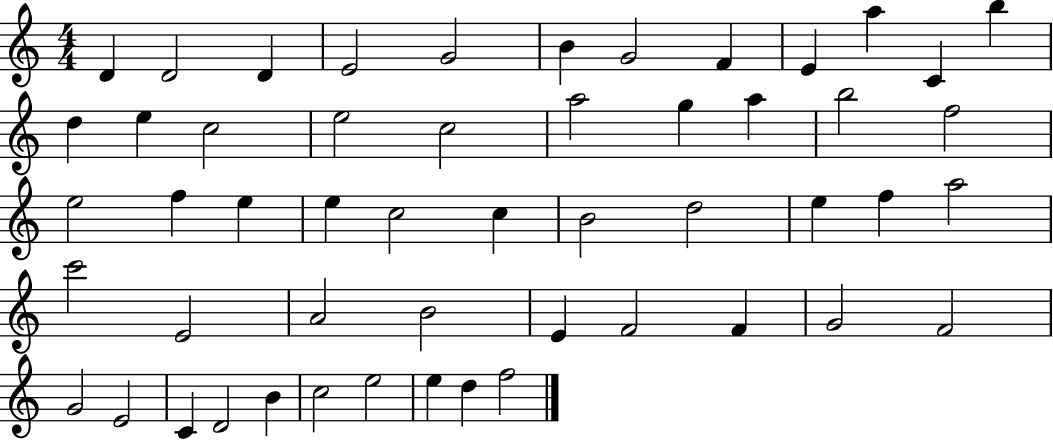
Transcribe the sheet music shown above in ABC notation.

X:1
T:
M:4/4
L:1/8
K:C
D2 D4 D2 | E4 G4 | B2 G4 F2 | E2 a2 C2 b2 |
d2 e2 c4 | e4 c4 | a4 g2 a2 | b4 f4 |
e4 f2 e2 | e2 c4 c2 | B4 d4 | e2 f2 a4 |
c'4 E4 | A4 B4 | E2 F4 F2 | G4 F4 |
G4 E4 | C2 D4 B2 | c4 e4 | e2 d2 f4 |]